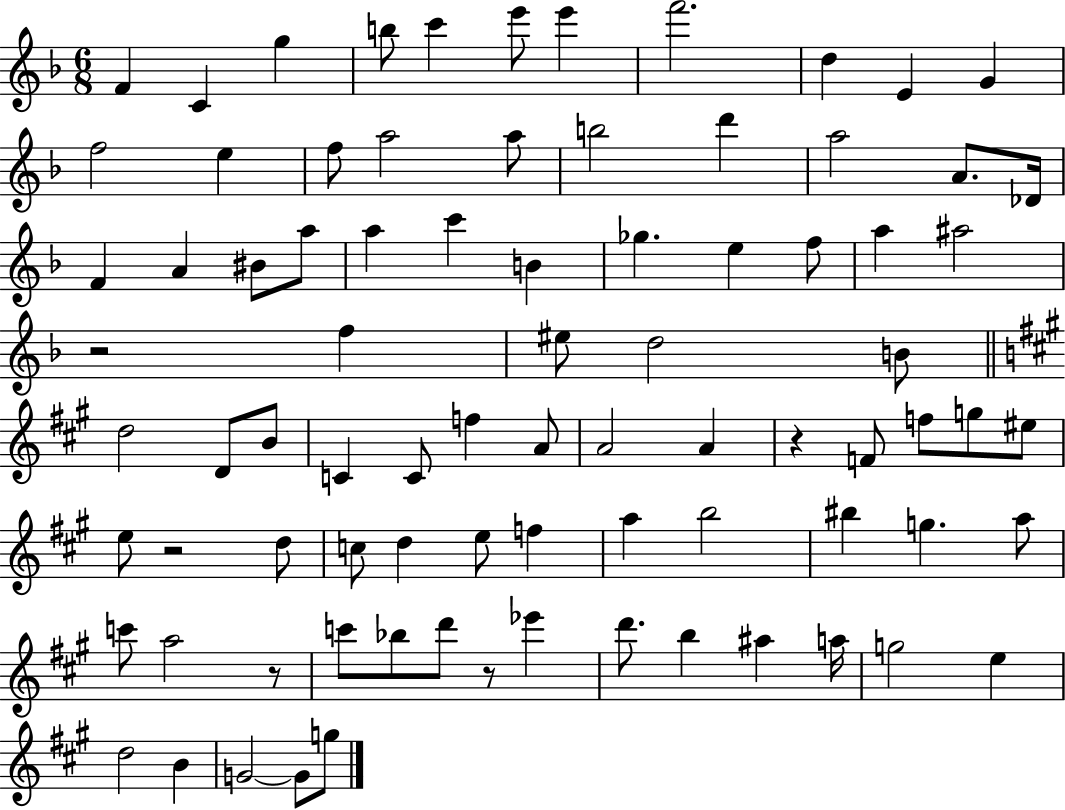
X:1
T:
M:6/8
L:1/8
K:F
F2 C2 g2 | =b c'2 e' e'2 | f'6 | d2 E2 G2 |
f4 e2 | f a4 a | =b4 d'2 | a4 A3/2 _D/2 |
F2 A2 ^B a | a2 c'2 =B2 | _g3 e2 f | a2 ^a4 |
z4 f2 | ^e d4 =B ||
K:A
d4 D B | =C2 =C =f2 A | A4 A2 | z2 =F =f =g ^e |
e z4 d | =c d2 e =f2 | a2 b4 | ^b2 =g3 a |
=c' a4 z | =c' _b d' z _e'2 | d'3/2 b2 ^a2 =a/2 | =g4 e2 |
d4 B2 | =G4- =G =g |]